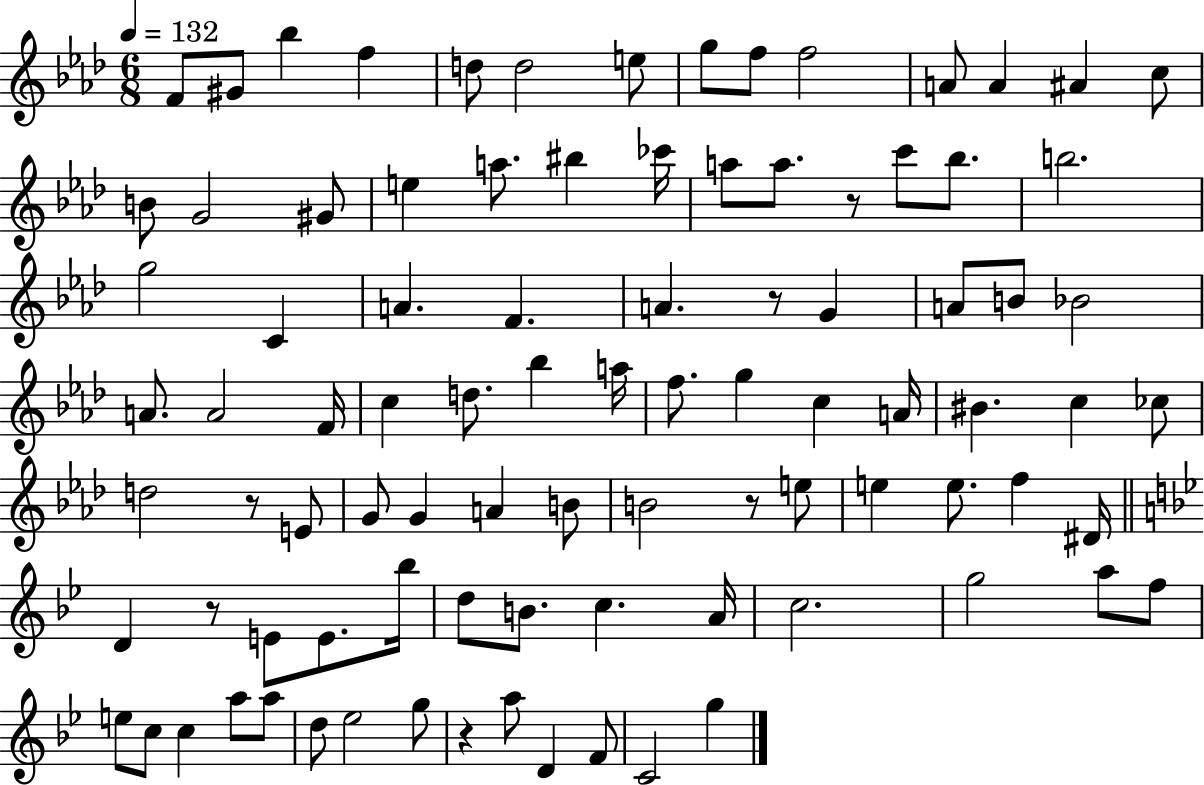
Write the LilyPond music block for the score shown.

{
  \clef treble
  \numericTimeSignature
  \time 6/8
  \key aes \major
  \tempo 4 = 132
  f'8 gis'8 bes''4 f''4 | d''8 d''2 e''8 | g''8 f''8 f''2 | a'8 a'4 ais'4 c''8 | \break b'8 g'2 gis'8 | e''4 a''8. bis''4 ces'''16 | a''8 a''8. r8 c'''8 bes''8. | b''2. | \break g''2 c'4 | a'4. f'4. | a'4. r8 g'4 | a'8 b'8 bes'2 | \break a'8. a'2 f'16 | c''4 d''8. bes''4 a''16 | f''8. g''4 c''4 a'16 | bis'4. c''4 ces''8 | \break d''2 r8 e'8 | g'8 g'4 a'4 b'8 | b'2 r8 e''8 | e''4 e''8. f''4 dis'16 | \break \bar "||" \break \key g \minor d'4 r8 e'8 e'8. bes''16 | d''8 b'8. c''4. a'16 | c''2. | g''2 a''8 f''8 | \break e''8 c''8 c''4 a''8 a''8 | d''8 ees''2 g''8 | r4 a''8 d'4 f'8 | c'2 g''4 | \break \bar "|."
}